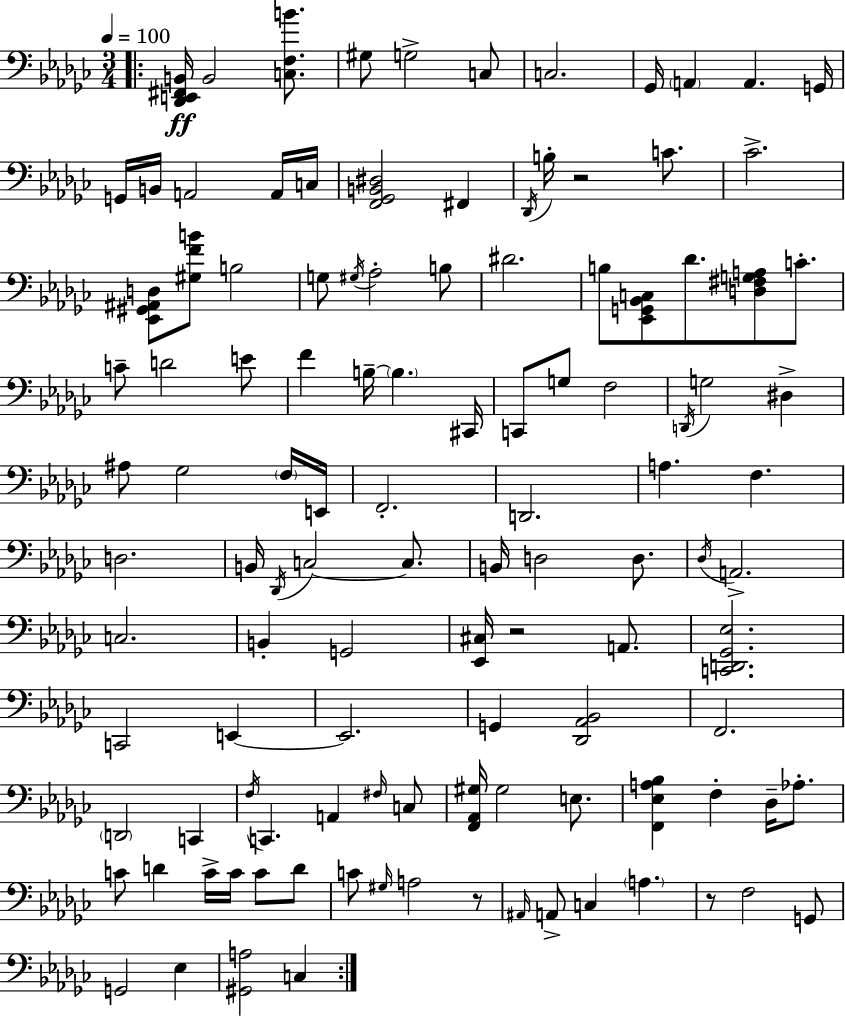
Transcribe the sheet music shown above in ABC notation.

X:1
T:
M:3/4
L:1/8
Q:1/4=100
K:Ebm clef=bass
|: !ff![D,,=E,,^F,,=B,,]/2 =B,,4 [=C,=F,=B]3/2 | ^G, !accent!=G,4 =C, | =C,6 | G,,/2 =A,,2 =A,,3 =G,,/2 |
=G,,/2 =B,,/2 =A,,4 =A,,/2 =C,/2 | [F,,G,,=B,,^D,]4 ^F,,2 | {/D,,/2} .=B,/2 z4 =C3/2 | !accent!C6 |
[E,,^G,,^A,,=D,] [^G,F=B] =B,4 | =G, {/^G,/2} .A,4 =B, | ^D6 | =B, [E,,=G,,_B,,=C,] D3/2 [=D,^F,=G,=A,] .=C3/2 |
!tenuto!=C =D4 =E | F2 !tenuto!=B,/2- =B,3 ^C,,/2 | =C,, =G, F,4 | {/=D,,/2} =G,4 !accent!^D,2 |
^A, G,4 F,/2 =E,,/2 | .F,,6 | =D,,6 | =A,3 F,3 |
=D,6 | =B,,/2 {/D,,/2} =C,4- =C,3/2 | =B,,/2 =D,4 =D,3/2 | {/D,/2} !accent!=A,,6 |
=C,6 | .=B,,2 =G,,4 | [E,,^C,]/2 z4 =A,,3/2 | [=C,,=D,,G,,E,]6 |
=C,,4 =E,,2- | =E,,6 | =G,,2 [D,,A,,B,,]4 | F,,6 |
=D,,4 =C,,2 | {/F,/2} =C,,3 =A,,2 {^F,/2} =C, | [F,,A,,^G,]/2 ^G,4 =E,3/2 | [F,,E,=A,B,]2 .F,2 !tenuto!D,/2 ._A,3/2 |
=C =D2 !accent!=C/2 =C/2 =C =D | =C {^G,/2} =A,4 z | {^A,,/2} !accent!=A,, =C,2 =A,3 | z F,4 =G,, |
=G,,4 E,2 | [^G,,=A,]4 =C,2 :|